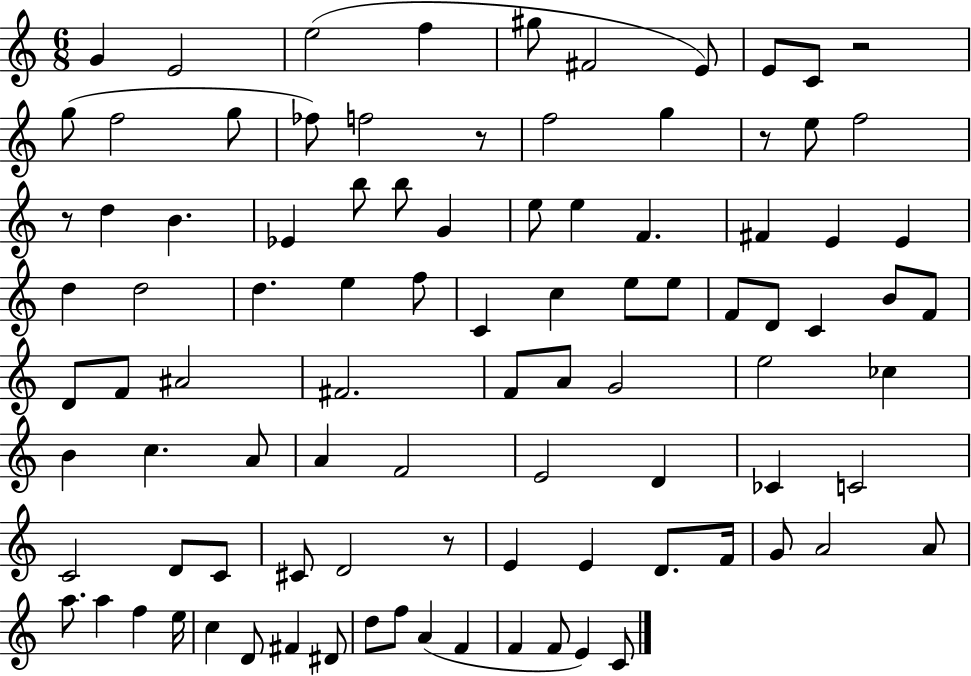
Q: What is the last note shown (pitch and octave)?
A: C4